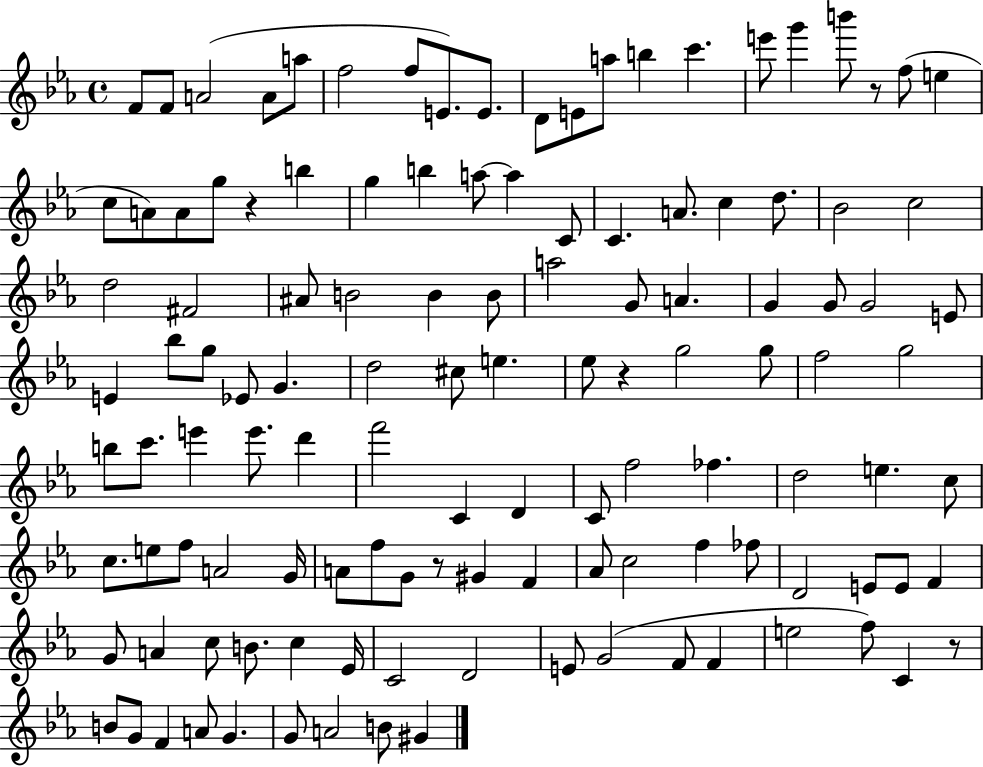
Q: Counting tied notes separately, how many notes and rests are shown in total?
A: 122